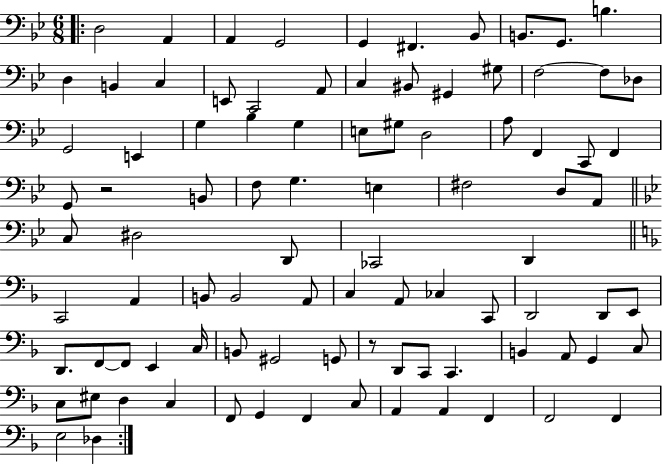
{
  \clef bass
  \numericTimeSignature
  \time 6/8
  \key bes \major
  \repeat volta 2 { \bar ".|:" d2 a,4 | a,4 g,2 | g,4 fis,4. bes,8 | b,8. g,8. b4. | \break d4 b,4 c4 | e,8 c,2 a,8 | c4 bis,8 gis,4 gis8 | f2~ f8 des8 | \break g,2 e,4 | g4 bes4 g4 | e8 gis8 d2 | a8 f,4 c,8 f,4 | \break g,8 r2 b,8 | f8 g4. e4 | fis2 d8 a,8 | \bar "||" \break \key bes \major c8 dis2 d,8 | ces,2 d,4 | \bar "||" \break \key f \major c,2 a,4 | b,8 b,2 a,8 | c4 a,8 ces4 c,8 | d,2 d,8 e,8 | \break d,8. f,8~ f,8 e,4 c16 | b,8 gis,2 g,8 | r8 d,8 c,8 c,4. | b,4 a,8 g,4 c8 | \break c8 eis8 d4 c4 | f,8 g,4 f,4 c8 | a,4 a,4 f,4 | f,2 f,4 | \break e2 des4 | }
}